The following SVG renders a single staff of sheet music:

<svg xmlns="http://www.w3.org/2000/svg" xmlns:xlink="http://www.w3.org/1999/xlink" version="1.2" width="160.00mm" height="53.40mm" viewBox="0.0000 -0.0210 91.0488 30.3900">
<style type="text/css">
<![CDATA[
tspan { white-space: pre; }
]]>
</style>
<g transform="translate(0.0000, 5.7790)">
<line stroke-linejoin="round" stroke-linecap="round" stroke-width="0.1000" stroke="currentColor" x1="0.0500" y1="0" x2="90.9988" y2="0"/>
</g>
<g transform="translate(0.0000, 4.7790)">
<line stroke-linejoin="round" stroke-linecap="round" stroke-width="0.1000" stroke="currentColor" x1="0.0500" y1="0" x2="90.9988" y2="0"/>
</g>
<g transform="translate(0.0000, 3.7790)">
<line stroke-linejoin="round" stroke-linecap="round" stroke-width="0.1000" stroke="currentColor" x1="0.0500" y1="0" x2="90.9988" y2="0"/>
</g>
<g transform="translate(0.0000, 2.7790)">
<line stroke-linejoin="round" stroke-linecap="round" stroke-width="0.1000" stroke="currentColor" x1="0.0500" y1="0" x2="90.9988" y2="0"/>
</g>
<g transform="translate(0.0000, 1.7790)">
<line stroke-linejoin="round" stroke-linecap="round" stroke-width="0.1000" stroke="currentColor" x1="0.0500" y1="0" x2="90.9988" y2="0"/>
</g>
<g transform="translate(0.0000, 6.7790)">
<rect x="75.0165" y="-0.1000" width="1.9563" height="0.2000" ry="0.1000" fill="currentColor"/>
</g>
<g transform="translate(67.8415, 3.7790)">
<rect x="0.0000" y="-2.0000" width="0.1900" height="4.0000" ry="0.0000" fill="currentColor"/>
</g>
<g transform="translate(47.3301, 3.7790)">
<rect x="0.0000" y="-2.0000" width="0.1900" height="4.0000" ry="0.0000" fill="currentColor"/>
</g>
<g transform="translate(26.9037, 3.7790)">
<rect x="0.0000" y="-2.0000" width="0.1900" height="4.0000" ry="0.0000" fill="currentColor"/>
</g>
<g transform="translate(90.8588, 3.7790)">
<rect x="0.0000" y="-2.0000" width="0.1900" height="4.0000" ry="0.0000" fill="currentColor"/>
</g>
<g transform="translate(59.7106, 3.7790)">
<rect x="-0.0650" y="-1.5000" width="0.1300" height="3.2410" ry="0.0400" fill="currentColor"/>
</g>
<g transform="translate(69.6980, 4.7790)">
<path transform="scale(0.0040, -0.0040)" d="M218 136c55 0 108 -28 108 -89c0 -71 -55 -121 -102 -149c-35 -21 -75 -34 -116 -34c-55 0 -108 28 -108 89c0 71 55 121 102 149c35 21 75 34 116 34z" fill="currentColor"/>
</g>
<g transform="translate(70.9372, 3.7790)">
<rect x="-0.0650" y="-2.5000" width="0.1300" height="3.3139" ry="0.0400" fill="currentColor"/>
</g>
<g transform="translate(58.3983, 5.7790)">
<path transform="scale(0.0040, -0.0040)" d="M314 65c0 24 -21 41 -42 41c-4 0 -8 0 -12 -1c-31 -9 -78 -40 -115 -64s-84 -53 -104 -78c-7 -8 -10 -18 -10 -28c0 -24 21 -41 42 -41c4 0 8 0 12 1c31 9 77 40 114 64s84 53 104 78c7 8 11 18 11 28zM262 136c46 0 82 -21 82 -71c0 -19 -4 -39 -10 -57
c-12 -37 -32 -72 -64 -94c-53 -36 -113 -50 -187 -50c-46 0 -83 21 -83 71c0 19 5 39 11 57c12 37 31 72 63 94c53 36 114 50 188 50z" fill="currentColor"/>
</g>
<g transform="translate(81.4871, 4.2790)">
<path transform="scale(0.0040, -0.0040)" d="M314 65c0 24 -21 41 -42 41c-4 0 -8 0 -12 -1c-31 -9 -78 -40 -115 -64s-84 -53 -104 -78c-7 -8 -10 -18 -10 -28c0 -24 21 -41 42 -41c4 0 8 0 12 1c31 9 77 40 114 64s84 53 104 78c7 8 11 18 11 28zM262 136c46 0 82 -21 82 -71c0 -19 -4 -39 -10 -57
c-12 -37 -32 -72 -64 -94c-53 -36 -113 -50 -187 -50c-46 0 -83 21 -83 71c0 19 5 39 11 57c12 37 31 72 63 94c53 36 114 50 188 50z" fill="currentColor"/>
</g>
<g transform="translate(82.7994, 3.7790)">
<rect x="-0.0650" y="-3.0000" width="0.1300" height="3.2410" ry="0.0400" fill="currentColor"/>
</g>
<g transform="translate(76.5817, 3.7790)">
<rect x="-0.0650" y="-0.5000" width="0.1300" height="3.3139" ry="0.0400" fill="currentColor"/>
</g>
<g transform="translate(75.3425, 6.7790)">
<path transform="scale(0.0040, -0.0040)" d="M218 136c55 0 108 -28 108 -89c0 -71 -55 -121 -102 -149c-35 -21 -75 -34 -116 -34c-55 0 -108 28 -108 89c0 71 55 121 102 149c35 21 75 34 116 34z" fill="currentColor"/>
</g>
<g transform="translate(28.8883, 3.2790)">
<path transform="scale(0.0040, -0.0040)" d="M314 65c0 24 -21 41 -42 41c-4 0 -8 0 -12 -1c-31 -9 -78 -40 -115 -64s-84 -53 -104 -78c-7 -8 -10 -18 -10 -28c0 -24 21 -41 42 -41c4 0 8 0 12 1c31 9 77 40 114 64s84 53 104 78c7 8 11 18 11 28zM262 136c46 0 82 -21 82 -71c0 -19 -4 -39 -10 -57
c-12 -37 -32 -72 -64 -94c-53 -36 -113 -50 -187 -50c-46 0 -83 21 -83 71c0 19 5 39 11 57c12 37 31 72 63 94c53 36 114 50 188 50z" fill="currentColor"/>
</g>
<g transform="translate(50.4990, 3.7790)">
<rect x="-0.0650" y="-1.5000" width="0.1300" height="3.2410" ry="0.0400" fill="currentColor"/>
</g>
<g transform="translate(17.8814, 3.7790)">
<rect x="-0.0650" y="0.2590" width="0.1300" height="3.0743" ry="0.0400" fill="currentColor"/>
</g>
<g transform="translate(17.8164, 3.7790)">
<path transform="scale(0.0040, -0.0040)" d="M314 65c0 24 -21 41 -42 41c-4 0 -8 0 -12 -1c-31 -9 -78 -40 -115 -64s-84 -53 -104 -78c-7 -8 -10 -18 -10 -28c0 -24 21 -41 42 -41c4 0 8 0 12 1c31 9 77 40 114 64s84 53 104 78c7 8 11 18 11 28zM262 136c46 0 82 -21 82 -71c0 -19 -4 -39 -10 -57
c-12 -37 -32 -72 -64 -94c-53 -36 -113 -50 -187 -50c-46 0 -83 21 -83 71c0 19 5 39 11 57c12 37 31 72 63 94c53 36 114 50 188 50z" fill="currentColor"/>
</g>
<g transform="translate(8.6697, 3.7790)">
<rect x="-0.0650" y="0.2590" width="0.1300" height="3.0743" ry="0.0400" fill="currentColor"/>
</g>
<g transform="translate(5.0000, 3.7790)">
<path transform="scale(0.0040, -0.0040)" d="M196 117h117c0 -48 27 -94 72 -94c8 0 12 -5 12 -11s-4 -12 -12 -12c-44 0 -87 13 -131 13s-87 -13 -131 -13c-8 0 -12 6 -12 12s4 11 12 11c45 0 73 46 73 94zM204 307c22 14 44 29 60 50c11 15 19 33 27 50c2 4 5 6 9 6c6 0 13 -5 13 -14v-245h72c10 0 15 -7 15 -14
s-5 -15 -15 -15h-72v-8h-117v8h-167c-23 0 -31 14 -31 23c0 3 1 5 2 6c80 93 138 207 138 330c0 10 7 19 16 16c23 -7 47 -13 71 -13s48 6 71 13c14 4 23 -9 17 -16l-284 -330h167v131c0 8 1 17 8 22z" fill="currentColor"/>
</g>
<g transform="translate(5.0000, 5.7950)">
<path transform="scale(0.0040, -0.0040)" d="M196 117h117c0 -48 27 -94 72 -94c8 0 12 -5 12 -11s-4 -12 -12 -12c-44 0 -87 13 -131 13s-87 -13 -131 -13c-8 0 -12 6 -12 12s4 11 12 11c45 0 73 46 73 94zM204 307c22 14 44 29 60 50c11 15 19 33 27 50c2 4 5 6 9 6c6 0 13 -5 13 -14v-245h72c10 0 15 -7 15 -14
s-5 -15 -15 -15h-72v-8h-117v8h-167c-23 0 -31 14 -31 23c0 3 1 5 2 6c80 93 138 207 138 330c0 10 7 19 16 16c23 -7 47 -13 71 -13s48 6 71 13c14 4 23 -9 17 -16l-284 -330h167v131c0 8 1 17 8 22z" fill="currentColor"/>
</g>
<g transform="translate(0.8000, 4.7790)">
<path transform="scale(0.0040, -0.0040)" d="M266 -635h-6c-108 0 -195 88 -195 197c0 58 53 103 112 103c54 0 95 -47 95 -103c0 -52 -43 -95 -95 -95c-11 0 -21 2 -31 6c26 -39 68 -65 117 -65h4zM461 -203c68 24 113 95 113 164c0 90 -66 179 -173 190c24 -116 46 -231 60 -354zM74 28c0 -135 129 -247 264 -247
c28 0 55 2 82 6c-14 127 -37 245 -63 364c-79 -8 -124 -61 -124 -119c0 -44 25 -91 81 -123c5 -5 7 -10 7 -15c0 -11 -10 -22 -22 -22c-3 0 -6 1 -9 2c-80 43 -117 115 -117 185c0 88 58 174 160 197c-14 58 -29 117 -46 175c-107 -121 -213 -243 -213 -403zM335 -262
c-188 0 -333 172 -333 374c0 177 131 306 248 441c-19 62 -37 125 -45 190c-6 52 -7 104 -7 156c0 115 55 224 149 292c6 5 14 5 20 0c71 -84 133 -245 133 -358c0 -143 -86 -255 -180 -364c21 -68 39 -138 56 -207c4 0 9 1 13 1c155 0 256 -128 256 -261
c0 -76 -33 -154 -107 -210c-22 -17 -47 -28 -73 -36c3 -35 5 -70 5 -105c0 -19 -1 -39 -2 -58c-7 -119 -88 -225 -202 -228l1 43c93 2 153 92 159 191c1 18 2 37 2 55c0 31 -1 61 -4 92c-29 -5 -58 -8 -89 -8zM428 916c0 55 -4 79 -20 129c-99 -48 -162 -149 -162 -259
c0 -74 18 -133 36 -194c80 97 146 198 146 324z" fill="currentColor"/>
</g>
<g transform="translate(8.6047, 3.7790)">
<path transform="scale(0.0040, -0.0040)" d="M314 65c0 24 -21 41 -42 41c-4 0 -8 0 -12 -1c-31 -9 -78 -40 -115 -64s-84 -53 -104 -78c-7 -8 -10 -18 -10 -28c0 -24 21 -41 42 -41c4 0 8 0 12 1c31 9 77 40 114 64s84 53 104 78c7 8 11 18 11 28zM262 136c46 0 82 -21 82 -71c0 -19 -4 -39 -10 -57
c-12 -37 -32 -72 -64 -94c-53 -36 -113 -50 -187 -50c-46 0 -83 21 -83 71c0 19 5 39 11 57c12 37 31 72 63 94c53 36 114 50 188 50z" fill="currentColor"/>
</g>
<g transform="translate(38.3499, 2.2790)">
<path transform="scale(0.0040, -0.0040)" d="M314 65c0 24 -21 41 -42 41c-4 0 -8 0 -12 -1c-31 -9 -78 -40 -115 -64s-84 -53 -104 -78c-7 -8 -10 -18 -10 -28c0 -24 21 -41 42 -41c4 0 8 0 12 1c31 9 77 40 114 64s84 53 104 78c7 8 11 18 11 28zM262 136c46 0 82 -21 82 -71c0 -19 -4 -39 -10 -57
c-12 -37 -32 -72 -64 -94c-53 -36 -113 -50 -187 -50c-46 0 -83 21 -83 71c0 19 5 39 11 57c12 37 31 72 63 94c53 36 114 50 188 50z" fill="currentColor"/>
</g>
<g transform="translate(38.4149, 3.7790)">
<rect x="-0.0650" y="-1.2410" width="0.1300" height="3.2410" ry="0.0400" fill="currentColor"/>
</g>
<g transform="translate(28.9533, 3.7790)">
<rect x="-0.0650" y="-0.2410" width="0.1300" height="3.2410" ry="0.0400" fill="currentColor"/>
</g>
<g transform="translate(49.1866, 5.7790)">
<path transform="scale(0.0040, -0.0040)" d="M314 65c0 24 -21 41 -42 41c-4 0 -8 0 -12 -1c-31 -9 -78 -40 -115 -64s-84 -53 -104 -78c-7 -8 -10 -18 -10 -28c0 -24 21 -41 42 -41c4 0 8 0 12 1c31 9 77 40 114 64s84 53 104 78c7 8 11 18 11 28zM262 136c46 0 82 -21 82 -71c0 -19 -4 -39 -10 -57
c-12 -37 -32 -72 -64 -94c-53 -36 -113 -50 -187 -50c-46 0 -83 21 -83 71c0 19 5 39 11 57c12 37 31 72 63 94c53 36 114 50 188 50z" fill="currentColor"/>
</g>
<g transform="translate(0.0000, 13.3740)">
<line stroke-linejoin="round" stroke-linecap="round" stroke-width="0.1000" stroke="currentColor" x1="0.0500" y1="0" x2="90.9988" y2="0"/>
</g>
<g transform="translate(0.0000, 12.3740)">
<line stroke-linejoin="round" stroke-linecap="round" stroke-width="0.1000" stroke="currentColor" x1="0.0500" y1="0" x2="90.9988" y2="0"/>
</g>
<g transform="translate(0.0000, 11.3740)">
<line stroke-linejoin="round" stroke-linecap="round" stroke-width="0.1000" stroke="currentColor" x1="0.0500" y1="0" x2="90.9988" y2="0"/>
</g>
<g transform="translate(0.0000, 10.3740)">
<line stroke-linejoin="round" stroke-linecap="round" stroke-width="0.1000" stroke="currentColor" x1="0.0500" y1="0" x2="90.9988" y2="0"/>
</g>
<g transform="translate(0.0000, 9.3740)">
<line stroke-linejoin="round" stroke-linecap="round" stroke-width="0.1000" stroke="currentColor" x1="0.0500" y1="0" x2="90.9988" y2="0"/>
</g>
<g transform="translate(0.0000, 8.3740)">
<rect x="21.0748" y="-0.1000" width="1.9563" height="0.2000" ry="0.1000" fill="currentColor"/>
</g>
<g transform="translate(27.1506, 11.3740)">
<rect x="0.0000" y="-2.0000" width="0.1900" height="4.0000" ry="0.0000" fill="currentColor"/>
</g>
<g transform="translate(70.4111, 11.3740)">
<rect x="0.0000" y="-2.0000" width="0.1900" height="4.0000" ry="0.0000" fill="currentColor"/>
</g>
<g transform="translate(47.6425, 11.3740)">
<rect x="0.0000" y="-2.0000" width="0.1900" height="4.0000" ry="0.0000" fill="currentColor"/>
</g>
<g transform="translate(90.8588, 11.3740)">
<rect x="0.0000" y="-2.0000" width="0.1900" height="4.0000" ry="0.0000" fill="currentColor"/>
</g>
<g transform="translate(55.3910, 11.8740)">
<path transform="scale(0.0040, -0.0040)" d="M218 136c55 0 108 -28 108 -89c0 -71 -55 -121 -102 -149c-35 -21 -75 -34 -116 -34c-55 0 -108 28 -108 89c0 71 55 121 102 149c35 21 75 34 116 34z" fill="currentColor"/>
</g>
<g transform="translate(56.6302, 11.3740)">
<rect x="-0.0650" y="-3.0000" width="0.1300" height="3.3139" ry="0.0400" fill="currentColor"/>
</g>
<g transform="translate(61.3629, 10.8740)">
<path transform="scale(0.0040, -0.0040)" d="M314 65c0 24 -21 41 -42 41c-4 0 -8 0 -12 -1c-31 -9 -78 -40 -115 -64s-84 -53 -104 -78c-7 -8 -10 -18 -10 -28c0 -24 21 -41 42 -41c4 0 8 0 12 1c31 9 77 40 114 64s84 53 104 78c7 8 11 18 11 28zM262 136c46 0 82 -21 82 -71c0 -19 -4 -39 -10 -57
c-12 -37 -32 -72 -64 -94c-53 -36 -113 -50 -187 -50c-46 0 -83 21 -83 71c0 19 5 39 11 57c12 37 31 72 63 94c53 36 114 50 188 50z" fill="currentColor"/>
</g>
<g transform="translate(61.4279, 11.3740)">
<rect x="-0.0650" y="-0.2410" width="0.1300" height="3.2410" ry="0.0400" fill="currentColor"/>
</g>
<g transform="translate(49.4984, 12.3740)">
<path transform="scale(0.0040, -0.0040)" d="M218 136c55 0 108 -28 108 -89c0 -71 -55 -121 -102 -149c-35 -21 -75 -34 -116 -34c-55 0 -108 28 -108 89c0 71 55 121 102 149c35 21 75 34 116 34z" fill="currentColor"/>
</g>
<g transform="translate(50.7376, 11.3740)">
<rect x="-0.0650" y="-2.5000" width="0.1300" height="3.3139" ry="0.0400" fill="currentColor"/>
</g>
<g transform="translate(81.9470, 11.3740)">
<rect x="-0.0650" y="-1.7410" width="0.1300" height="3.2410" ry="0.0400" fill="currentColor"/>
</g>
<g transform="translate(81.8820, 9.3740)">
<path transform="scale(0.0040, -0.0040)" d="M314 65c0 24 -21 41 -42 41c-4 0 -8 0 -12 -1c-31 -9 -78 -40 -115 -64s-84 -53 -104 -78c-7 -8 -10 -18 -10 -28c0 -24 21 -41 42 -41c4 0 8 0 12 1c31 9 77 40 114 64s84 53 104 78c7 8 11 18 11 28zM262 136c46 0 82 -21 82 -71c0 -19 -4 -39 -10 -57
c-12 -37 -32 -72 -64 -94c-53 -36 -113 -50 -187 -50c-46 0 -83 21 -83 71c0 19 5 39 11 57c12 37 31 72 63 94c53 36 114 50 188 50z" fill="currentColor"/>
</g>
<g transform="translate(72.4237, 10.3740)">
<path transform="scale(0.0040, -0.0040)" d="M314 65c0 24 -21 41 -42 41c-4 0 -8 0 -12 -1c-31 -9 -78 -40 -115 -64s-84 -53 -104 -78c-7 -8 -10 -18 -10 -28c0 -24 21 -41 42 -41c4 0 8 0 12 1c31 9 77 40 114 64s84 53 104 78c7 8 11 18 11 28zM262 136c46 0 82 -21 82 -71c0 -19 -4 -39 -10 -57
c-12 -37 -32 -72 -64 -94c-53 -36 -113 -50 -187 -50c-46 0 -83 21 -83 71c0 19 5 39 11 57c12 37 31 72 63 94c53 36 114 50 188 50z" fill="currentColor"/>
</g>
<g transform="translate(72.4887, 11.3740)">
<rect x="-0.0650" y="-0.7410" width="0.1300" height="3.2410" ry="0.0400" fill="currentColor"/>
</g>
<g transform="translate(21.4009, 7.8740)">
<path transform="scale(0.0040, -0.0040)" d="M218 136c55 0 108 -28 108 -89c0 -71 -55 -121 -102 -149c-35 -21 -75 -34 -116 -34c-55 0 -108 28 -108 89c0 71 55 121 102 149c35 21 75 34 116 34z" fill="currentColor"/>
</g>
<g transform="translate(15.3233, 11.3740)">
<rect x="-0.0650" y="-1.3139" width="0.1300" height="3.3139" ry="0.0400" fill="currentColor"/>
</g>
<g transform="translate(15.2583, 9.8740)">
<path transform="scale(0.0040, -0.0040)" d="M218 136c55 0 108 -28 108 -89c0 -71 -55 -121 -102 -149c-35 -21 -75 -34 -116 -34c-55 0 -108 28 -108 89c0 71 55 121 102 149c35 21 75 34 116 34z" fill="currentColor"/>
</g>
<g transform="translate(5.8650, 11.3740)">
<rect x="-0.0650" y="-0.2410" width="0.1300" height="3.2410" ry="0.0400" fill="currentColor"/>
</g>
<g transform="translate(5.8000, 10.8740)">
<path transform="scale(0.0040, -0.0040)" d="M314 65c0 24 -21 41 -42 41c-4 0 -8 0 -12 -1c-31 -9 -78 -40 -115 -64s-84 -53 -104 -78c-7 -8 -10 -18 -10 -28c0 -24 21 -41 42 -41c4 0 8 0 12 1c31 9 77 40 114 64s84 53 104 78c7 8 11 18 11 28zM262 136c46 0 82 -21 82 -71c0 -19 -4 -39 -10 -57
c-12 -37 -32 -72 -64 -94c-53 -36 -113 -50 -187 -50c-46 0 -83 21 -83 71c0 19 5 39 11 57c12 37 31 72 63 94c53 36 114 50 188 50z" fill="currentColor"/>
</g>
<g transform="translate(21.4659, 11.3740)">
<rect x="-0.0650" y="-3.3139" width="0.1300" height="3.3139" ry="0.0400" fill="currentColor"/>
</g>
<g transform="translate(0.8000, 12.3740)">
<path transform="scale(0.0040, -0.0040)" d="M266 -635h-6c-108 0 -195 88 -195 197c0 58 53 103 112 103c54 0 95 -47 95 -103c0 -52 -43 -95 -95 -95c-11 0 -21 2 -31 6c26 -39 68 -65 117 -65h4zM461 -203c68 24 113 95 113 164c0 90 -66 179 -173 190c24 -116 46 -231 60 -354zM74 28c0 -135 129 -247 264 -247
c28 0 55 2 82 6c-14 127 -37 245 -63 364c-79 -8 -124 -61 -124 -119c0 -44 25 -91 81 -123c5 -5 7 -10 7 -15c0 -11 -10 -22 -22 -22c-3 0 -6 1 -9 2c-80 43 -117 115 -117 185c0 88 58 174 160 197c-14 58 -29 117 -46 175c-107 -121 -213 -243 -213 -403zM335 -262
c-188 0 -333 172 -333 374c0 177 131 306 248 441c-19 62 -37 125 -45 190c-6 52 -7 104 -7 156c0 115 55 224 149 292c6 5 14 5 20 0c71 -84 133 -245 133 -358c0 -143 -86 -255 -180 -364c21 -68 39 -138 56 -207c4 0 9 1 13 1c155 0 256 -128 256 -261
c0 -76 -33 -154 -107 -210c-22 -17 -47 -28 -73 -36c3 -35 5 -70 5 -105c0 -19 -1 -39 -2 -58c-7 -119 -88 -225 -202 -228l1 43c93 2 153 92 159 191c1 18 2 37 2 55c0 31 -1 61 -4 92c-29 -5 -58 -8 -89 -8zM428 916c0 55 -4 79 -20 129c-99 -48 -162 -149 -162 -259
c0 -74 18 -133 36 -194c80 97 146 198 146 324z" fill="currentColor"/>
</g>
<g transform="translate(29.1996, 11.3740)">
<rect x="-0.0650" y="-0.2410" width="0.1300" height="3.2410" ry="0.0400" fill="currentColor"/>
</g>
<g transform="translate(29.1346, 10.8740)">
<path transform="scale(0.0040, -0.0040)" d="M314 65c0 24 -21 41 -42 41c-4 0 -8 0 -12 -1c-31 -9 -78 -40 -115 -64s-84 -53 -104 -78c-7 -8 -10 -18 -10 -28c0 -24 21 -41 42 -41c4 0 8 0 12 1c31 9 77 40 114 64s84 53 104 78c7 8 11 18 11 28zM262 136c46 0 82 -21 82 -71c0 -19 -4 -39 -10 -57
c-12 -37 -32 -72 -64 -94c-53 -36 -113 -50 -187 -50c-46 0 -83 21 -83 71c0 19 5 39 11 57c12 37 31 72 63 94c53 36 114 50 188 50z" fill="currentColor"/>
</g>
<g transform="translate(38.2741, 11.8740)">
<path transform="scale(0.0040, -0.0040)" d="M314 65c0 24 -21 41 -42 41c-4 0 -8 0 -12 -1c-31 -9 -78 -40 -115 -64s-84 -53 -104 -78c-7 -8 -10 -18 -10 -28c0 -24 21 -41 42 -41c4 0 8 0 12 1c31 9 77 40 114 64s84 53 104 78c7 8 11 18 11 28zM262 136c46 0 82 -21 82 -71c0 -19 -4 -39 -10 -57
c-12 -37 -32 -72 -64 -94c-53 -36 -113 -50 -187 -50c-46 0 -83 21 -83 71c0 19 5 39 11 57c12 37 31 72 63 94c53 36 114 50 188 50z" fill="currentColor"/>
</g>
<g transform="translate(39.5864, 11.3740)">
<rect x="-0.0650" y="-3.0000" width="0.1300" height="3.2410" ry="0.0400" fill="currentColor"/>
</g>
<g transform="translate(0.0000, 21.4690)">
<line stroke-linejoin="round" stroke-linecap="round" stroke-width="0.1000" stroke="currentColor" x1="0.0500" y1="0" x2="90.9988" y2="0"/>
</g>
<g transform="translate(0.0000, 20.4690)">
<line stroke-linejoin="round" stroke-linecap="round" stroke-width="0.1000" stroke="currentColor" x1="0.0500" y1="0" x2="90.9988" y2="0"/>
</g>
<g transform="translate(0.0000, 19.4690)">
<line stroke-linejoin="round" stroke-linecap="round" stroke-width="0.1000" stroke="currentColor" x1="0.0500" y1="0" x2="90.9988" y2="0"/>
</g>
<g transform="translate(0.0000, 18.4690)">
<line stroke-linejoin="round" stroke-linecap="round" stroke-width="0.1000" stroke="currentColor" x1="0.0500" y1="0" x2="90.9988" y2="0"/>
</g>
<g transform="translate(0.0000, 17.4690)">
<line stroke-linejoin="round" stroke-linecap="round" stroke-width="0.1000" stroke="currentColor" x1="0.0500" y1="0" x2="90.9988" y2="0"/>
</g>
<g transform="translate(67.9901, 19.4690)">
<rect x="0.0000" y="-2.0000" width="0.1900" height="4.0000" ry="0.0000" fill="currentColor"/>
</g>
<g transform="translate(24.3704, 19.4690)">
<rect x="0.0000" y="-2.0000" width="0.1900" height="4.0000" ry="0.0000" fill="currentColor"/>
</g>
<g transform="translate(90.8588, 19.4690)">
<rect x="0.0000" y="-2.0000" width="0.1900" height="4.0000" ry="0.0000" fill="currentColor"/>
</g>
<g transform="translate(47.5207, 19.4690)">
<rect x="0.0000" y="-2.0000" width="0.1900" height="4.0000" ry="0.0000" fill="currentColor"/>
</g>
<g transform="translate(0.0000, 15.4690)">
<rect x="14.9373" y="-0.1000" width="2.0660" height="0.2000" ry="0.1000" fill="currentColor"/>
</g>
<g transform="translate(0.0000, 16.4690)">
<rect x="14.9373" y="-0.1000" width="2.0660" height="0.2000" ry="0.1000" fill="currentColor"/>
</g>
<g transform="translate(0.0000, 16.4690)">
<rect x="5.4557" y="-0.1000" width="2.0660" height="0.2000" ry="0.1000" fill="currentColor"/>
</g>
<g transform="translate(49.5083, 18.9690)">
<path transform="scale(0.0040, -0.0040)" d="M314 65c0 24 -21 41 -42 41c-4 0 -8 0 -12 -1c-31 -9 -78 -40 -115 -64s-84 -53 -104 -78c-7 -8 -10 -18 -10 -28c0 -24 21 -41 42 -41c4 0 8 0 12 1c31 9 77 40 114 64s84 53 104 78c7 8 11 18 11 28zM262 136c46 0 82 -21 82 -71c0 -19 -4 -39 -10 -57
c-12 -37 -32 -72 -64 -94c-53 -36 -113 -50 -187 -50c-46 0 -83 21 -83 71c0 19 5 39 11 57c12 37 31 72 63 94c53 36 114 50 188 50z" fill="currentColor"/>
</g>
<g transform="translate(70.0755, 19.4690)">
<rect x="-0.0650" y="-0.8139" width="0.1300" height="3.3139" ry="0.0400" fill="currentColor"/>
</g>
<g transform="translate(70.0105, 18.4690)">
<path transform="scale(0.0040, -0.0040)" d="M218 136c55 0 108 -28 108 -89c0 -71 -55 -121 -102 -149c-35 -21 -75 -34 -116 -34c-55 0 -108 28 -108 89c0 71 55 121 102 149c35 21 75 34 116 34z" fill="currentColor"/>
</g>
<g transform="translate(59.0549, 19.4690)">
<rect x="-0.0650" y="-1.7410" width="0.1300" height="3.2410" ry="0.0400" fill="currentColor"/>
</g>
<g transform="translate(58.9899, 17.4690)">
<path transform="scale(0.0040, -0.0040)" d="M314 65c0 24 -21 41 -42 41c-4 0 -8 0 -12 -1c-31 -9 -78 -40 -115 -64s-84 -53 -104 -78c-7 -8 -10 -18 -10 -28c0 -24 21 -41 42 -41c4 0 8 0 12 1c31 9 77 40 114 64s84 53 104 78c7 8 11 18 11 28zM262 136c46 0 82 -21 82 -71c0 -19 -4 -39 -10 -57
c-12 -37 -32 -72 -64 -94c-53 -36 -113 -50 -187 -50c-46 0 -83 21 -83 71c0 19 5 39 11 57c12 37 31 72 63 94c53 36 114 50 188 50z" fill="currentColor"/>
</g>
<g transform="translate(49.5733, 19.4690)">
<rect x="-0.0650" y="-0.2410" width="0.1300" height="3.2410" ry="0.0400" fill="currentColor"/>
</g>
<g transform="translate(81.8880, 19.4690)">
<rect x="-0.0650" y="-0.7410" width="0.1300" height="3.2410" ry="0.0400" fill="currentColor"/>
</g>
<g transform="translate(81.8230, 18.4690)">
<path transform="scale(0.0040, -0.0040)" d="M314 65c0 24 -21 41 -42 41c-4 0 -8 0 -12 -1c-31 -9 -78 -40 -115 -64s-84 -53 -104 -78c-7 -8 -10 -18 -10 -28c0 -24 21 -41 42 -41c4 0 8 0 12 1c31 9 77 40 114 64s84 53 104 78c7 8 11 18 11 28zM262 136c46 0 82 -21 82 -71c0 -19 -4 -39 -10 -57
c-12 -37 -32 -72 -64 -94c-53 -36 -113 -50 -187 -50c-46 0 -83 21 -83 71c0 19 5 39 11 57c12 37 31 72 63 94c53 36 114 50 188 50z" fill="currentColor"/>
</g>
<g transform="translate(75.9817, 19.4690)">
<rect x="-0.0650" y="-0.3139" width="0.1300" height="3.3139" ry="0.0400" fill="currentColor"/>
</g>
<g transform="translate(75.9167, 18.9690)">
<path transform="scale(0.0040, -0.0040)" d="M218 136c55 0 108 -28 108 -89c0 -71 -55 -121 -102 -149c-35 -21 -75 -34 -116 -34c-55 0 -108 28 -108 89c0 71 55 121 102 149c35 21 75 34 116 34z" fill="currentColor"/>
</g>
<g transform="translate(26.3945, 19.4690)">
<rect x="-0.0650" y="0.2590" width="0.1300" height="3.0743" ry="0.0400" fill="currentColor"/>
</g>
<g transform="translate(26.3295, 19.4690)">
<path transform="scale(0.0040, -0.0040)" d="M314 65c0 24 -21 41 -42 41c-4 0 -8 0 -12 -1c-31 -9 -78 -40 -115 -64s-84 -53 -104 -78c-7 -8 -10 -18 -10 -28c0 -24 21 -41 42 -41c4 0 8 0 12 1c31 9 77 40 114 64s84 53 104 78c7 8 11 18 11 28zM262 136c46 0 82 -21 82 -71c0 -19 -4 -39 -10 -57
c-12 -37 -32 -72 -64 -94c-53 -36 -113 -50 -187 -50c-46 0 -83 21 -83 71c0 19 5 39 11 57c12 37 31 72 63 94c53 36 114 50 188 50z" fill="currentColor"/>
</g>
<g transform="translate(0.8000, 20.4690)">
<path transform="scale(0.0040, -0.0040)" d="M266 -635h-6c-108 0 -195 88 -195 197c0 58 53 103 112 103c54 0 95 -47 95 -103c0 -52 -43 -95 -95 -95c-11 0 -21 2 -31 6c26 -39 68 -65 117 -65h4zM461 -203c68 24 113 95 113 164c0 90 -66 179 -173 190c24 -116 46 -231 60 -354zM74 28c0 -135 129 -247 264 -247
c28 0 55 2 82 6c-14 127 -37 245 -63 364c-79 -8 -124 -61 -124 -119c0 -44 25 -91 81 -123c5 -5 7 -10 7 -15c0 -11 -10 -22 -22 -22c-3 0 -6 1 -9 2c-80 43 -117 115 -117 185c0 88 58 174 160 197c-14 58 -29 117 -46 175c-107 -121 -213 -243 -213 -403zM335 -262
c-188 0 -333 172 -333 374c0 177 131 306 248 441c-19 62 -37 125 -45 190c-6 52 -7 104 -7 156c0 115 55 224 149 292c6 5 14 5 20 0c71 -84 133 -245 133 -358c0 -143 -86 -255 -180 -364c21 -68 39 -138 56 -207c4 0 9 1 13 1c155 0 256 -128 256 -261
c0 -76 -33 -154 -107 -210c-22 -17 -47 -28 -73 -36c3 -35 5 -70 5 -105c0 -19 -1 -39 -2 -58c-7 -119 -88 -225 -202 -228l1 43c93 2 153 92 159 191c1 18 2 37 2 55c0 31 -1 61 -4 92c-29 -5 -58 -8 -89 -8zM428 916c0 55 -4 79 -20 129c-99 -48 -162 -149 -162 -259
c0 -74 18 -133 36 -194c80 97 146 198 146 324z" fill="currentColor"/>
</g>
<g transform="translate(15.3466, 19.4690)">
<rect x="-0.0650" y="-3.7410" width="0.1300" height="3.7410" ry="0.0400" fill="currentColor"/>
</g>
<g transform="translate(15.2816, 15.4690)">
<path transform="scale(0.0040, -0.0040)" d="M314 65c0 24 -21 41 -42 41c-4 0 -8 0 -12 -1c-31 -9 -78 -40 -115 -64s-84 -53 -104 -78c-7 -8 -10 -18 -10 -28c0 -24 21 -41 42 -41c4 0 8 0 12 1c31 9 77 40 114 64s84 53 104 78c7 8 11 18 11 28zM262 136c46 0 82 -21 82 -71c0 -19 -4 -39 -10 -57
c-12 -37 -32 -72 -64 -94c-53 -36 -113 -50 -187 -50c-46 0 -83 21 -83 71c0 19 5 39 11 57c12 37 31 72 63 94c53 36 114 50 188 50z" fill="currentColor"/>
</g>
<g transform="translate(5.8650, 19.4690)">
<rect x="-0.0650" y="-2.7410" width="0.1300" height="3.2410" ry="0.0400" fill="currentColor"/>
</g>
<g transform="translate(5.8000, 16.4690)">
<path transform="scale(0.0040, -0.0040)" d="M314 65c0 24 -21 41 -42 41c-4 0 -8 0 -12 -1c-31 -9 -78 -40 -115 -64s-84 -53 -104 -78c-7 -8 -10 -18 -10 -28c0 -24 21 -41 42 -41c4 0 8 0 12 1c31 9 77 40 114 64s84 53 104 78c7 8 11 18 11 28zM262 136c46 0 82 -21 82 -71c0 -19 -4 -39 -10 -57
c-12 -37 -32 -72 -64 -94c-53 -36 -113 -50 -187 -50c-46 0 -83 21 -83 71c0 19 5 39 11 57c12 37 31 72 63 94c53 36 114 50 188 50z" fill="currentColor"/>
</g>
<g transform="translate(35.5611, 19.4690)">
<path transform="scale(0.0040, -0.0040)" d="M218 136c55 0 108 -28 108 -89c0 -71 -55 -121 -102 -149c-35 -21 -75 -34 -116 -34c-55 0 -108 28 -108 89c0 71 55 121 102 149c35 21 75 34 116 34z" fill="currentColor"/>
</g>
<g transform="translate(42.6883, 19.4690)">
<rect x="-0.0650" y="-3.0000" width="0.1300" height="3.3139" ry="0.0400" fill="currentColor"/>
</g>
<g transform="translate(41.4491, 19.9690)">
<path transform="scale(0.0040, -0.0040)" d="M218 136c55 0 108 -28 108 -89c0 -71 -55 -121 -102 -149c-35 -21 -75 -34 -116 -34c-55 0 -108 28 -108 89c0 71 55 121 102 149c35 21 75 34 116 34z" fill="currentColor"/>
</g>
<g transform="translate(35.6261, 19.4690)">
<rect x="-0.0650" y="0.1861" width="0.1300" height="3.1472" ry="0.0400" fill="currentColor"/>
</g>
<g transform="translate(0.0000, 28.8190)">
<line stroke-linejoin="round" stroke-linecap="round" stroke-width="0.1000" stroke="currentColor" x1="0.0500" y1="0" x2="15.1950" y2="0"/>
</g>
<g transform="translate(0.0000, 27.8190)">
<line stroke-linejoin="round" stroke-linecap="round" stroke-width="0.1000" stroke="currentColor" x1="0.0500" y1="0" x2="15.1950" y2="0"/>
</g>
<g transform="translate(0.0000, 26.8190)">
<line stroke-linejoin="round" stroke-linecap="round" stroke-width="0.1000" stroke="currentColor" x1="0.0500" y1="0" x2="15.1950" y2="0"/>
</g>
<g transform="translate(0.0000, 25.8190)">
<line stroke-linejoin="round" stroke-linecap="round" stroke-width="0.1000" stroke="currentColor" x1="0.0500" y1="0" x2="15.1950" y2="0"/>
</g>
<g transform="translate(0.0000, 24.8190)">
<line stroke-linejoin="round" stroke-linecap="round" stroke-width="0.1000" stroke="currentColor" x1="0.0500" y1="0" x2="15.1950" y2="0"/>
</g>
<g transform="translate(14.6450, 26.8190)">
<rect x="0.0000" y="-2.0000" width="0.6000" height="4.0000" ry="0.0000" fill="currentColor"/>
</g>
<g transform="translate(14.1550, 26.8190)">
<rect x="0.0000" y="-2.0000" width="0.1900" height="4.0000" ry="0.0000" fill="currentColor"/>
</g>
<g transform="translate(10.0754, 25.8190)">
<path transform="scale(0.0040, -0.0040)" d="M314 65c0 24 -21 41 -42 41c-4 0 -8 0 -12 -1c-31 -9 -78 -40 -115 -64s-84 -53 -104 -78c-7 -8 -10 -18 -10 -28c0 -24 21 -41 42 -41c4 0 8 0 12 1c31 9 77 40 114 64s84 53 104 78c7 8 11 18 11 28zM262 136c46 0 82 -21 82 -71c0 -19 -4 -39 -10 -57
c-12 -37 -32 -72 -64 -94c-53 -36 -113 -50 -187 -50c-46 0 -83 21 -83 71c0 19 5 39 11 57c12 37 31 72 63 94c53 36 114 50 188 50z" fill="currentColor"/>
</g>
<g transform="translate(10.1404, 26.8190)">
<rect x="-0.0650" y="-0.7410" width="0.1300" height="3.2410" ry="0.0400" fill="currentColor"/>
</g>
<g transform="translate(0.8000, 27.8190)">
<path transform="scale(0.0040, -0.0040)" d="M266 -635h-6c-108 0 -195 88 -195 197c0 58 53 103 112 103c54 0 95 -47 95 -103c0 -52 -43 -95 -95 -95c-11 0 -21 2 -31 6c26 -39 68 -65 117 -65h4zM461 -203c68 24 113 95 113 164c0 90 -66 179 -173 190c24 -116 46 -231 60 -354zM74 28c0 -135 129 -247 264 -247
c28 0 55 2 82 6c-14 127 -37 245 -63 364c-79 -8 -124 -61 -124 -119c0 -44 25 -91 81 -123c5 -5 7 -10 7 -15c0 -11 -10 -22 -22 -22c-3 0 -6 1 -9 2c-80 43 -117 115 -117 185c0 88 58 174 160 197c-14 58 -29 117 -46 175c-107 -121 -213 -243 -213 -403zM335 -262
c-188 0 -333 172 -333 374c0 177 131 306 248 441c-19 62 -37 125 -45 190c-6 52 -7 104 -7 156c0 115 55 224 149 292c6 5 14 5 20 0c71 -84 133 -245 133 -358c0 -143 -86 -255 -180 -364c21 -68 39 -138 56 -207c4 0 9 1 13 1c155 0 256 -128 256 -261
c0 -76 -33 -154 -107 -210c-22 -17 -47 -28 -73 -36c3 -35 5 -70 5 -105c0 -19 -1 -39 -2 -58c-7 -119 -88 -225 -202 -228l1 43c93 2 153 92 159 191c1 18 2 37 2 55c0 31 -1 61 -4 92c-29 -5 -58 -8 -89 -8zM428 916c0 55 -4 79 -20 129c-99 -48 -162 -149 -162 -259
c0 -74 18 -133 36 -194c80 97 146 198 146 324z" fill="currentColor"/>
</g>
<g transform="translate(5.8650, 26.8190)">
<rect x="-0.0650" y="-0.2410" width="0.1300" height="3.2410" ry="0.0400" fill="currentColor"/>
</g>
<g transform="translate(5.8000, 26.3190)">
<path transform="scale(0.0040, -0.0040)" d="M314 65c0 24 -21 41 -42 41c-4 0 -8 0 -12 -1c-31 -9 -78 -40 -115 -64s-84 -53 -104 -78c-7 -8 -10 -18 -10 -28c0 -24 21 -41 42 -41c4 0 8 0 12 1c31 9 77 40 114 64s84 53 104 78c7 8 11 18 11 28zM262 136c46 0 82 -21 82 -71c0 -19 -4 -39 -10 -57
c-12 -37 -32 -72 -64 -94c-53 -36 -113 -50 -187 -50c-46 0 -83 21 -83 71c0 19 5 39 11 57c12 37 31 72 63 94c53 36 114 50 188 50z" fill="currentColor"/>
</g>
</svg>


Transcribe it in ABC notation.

X:1
T:
M:4/4
L:1/8
K:C
B4 B4 | c4 e4 | E4 E4 | G2 C2 A4 |
c4 e2 b2 | c4 A4 | G2 A2 c4 | d4 f4 |
a4 c'4 | B4 B2 A2 | c4 f4 | d2 c2 d4 |
c4 d4 |]